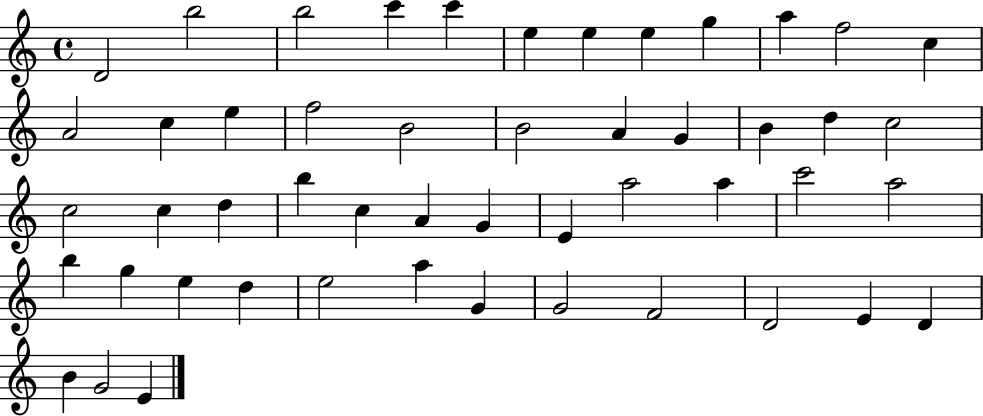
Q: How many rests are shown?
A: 0